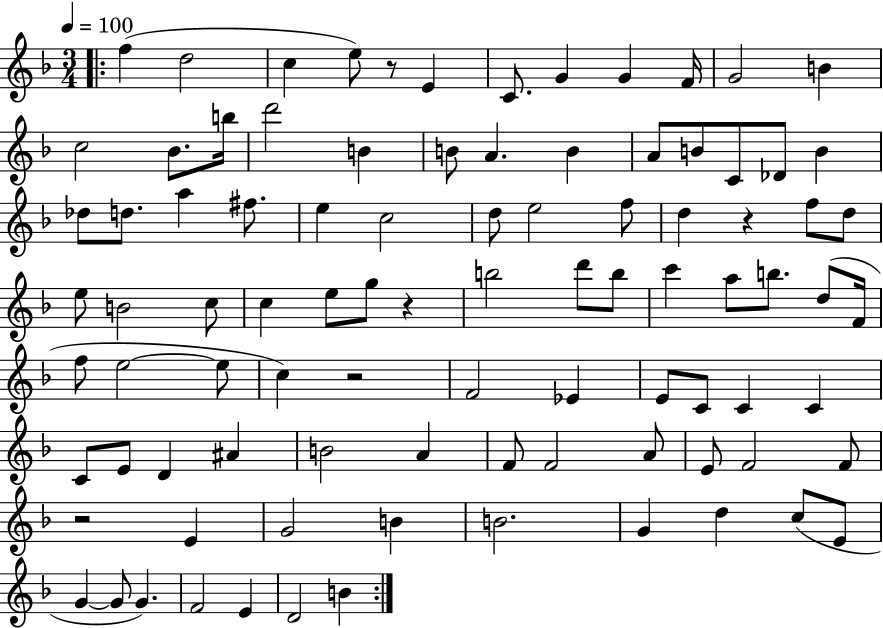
{
  \clef treble
  \numericTimeSignature
  \time 3/4
  \key f \major
  \tempo 4 = 100
  \repeat volta 2 { \bar ".|:" f''4( d''2 | c''4 e''8) r8 e'4 | c'8. g'4 g'4 f'16 | g'2 b'4 | \break c''2 bes'8. b''16 | d'''2 b'4 | b'8 a'4. b'4 | a'8 b'8 c'8 des'8 b'4 | \break des''8 d''8. a''4 fis''8. | e''4 c''2 | d''8 e''2 f''8 | d''4 r4 f''8 d''8 | \break e''8 b'2 c''8 | c''4 e''8 g''8 r4 | b''2 d'''8 b''8 | c'''4 a''8 b''8. d''8( f'16 | \break f''8 e''2~ e''8 | c''4) r2 | f'2 ees'4 | e'8 c'8 c'4 c'4 | \break c'8 e'8 d'4 ais'4 | b'2 a'4 | f'8 f'2 a'8 | e'8 f'2 f'8 | \break r2 e'4 | g'2 b'4 | b'2. | g'4 d''4 c''8( e'8 | \break g'4~ g'8 g'4.) | f'2 e'4 | d'2 b'4 | }
}